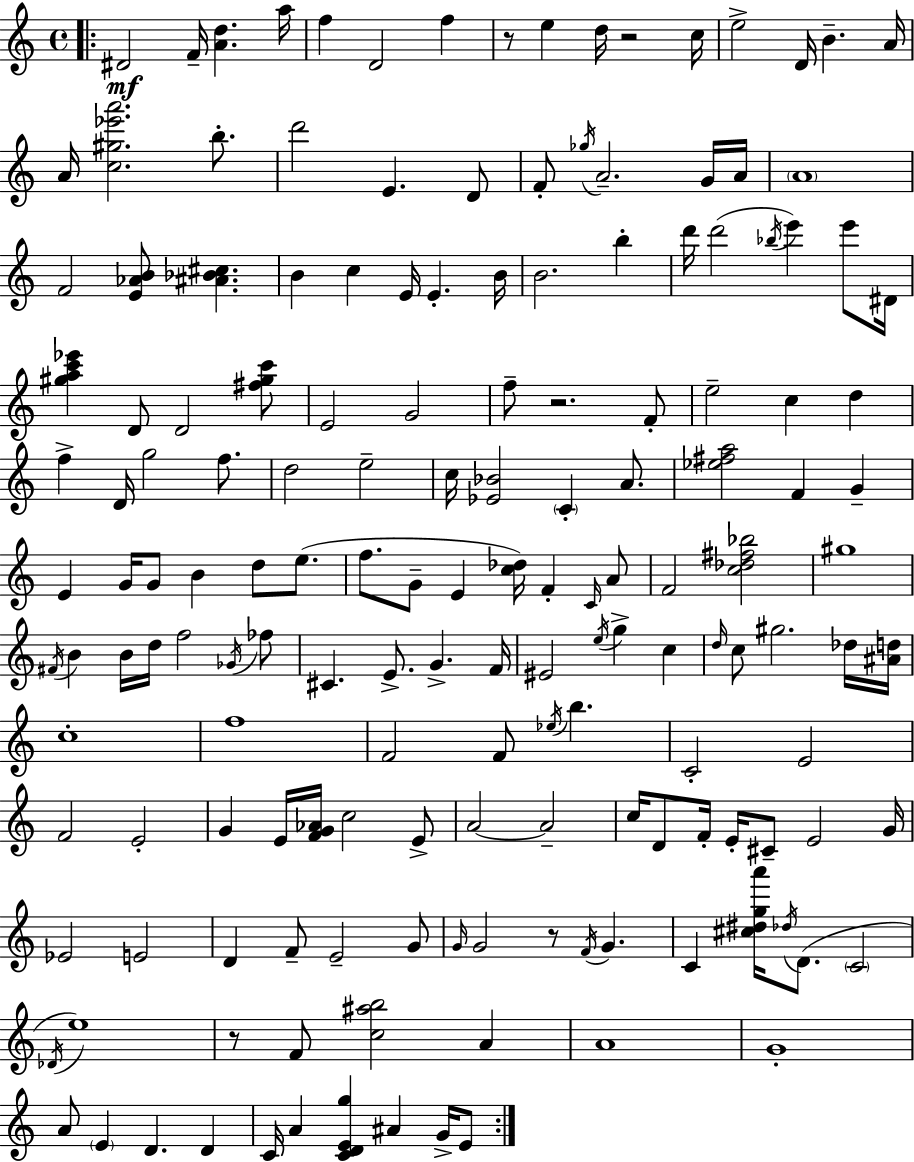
D#4/h F4/s [A4,D5]/q. A5/s F5/q D4/h F5/q R/e E5/q D5/s R/h C5/s E5/h D4/s B4/q. A4/s A4/s [C5,G#5,Eb6,A6]/h. B5/e. D6/h E4/q. D4/e F4/e {Gb5/s} A4/h. G4/s A4/s A4/w F4/h [E4,Ab4,B4]/e [A#4,Bb4,C#5]/q. B4/q C5/q E4/s E4/q. B4/s B4/h. B5/q D6/s D6/h {Bb5/s} E6/q E6/e D#4/s [G#5,A5,C6,Eb6]/q D4/e D4/h [F#5,G#5,C6]/e E4/h G4/h F5/e R/h. F4/e E5/h C5/q D5/q F5/q D4/s G5/h F5/e. D5/h E5/h C5/s [Eb4,Bb4]/h C4/q A4/e. [Eb5,F#5,A5]/h F4/q G4/q E4/q G4/s G4/e B4/q D5/e E5/e. F5/e. G4/e E4/q [C5,Db5]/s F4/q {C4/s} A4/e F4/h [C5,Db5,F#5,Bb5]/h G#5/w {F#4/s} B4/q B4/s D5/s F5/h {Gb4/s} Fb5/e C#4/q. E4/e. G4/q. F4/s E#4/h {E5/s} G5/q C5/q {D5/s} C5/e G#5/h. Db5/s [A#4,D5]/s C5/w F5/w F4/h F4/e {Eb5/s} B5/q. C4/h E4/h F4/h E4/h G4/q E4/s [F4,G4,Ab4]/s C5/h E4/e A4/h A4/h C5/s D4/e F4/s E4/s C#4/e E4/h G4/s Eb4/h E4/h D4/q F4/e E4/h G4/e {G4/s} G4/h R/e {F4/s} G4/q. C4/q [C#5,D#5,G5,A6]/s {Db5/s} D4/e. C4/h {Db4/s} E5/w R/e F4/e [C5,A#5,B5]/h A4/q A4/w G4/w A4/e E4/q D4/q. D4/q C4/s A4/q [C4,D4,E4,G5]/q A#4/q G4/s E4/e